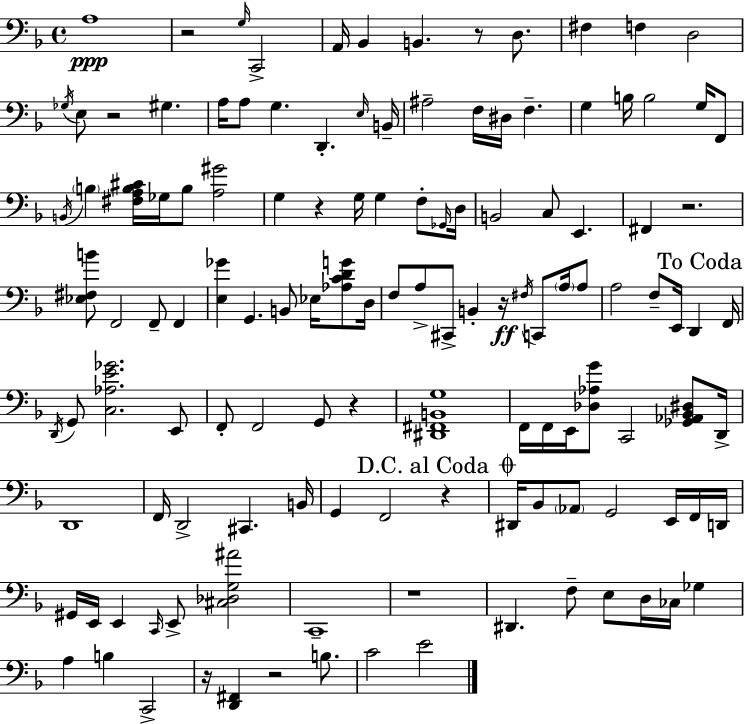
X:1
T:
M:C
L:1/8
K:Dm clef=bass
!ppp!A,8 | z4 {G,/2} !accent!C,,4 | A,,/2 B,,2 =B,,3 z D,3/2 | ^F,2 =F,2 D,4 |
{/_G,/2} E, z4 ^G,3 | A,/2 A, G,3 .D,,3 {E,/2} !tenuto!=B,,/2 | !tenuto!^A,4 F,/2 ^D,/2 !tenuto!F,3 | G,2 =B,/2 =B,4 G,/2 F,, |
{/=B,,/2} =B,2 [^F,A,=B,^C]/2 _G,/2 =B, [A,^G]4 | G,2 z2 G,/2 G,2 .F, {_G,,/2} D,/2 | =B,,4 C, E,,3 | ^F,,2 z6 |
[_E,^F,=B] =F,,4 !tenuto!=F,, =F,,2 | [E,_G]2 =G,,3 =B,, _E,/2 [_A,CD=G] D,/2 | F, !accent!A, !accent!^C,, .=B,,2 !ff!z/2 {/^F,/2} =C,, A,/2 A, | A,4 !tenuto!F, E,,/2 D,,2 F,,/2 "^To Coda"|
{/D,,/2} G,, [C,_A,E_G]6 E,, | .F,, F,,4 G,, z2 | [^D,,^F,,=B,,G,]8 | F,,/2 F,,/2 E,,/2 [_D,_A,G] C,,4 [_G,,_A,,B,,^D,] !accent!=D,,/2 |
D,,8 | F,,/2 !accent!D,,4 ^C,,3 =B,,/2 | G,,2 F,,4 z2 "^D.C. al Coda"| !coda!^D,,/2 B,, _A,, G,,4 E,,/2 F,,/2 =D,,/2 |
^G,,/2 E,,/2 E,,2 {C,,/2} !accent!E,, [^C,_D,=G,^A]4 | !tenuto!C,,8 | z8 | ^D,,3 !tenuto!F, E, =D,/2 _C,/2 _G,2 |
A,2 =B,2 !accent!C,,4 | z/2 [D,,^F,,]2 z4 =B,3/2 | C4 E4 |]